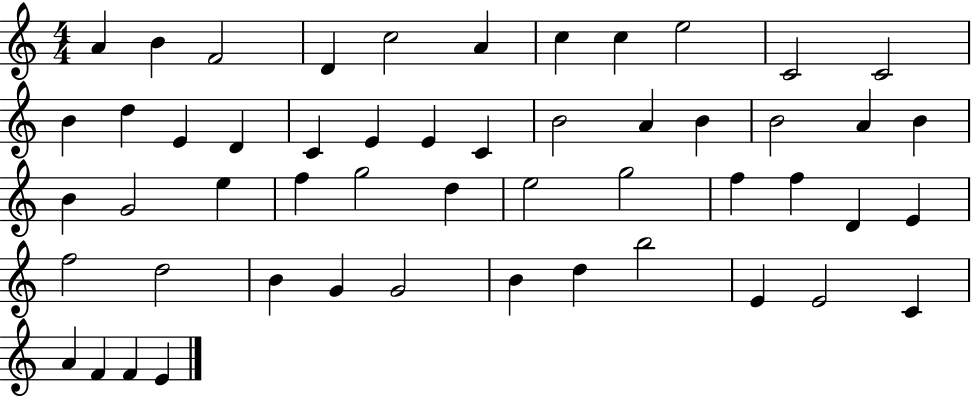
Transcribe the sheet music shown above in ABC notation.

X:1
T:
M:4/4
L:1/8
K:C
A2 B2 F4 | D2 c4 A2 | c2 c2 e4 | C4 C4 |
B2 d2 E2 D2 | C2 E2 E2 C2 | B4 A2 B2 | B4 A2 B2 |
B2 G4 e2 | f2 g4 d2 | e4 g4 | f2 f2 D2 E2 |
f4 d4 | B2 G2 G4 | B2 d2 b4 | E2 E4 C2 |
A2 F2 F2 E2 |]